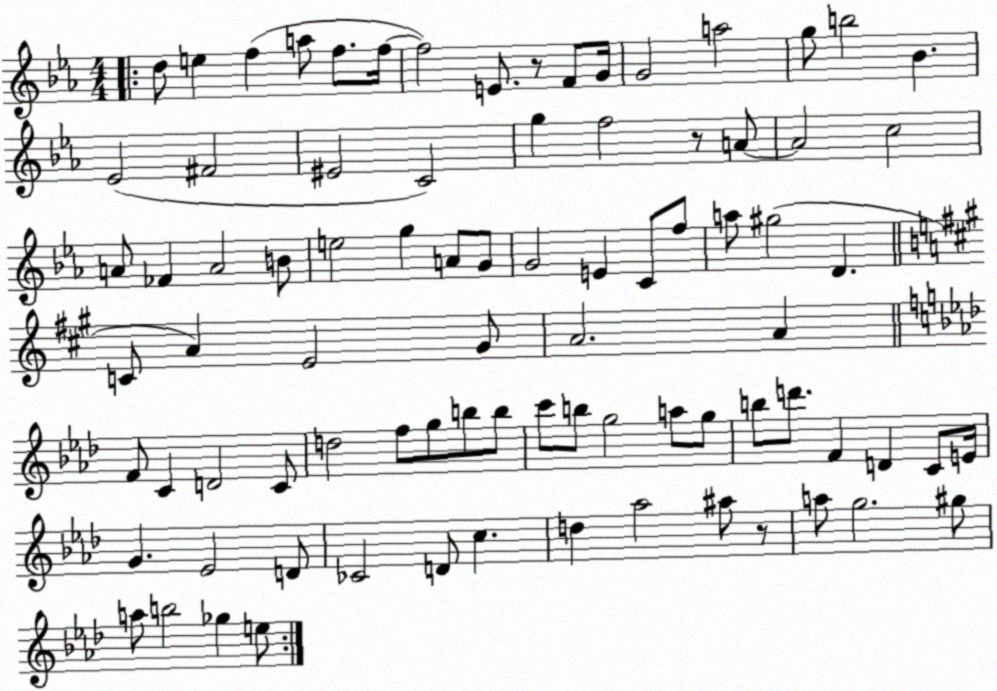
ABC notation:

X:1
T:
M:4/4
L:1/8
K:Eb
|: d =e2 (f2 =a f3/2 f/2- | f4) =E3/2 z F G/2 | G4 =a4 | g =b4 _B3 |
(E4 ^F4 | ^E4 C4) | g2 f4 z =A- | =A4 c4 |
=A _F2 =A4 =B | =e4 g2 =A G | G4 =E2 C f | =a (^g4 D3 ||
K:A
=C A2) E4 G | A6 A2 ||
K:Fm
F C2 =D4 C | =d4 f g =b =b | c' =b g4 =a g | =b =d'3/2 F2 =D2 C =E/2 |
G3 E4 =D | _C4 =D =c3 | =d2 a4 ^a z | =a g6 ^g |
=a =b4 _g2 =e :|